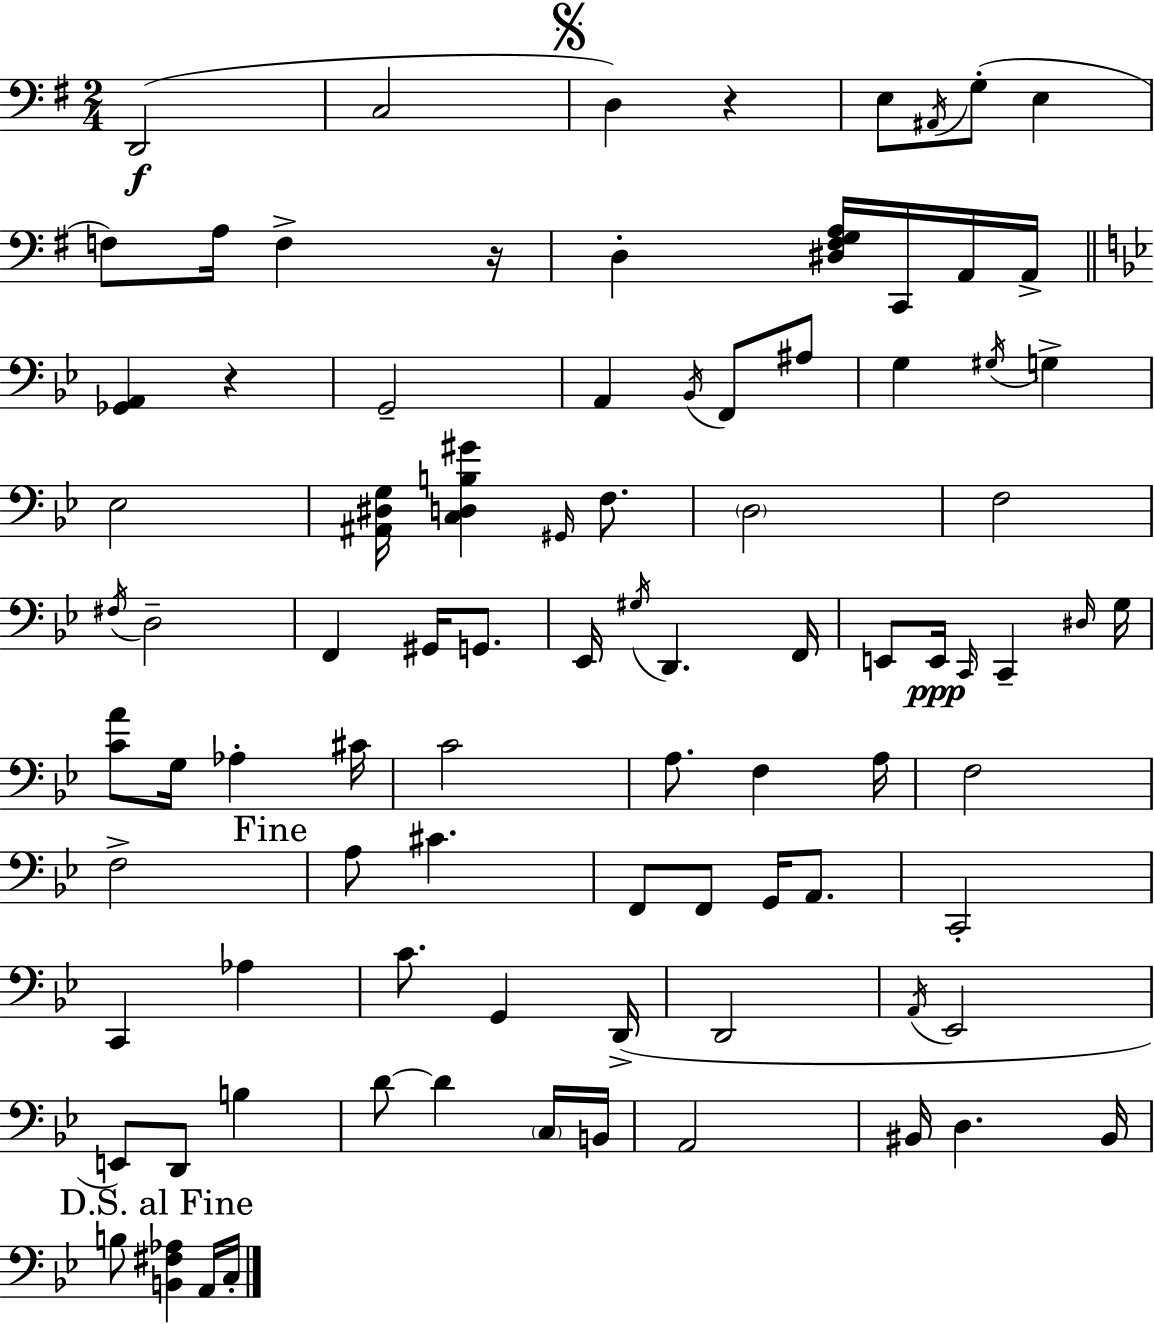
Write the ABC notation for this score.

X:1
T:
M:2/4
L:1/8
K:G clef=bass
(!f!D,,4 | C,4 !segno!| D,2) z2 | E, {/^A,,/2} (.G, E,2 |
=F,) A,/2 !accent!=F,2 z/2 | .D,2 [^D,F,G,A,]/2 C,,/2 A,,/2 !accent!A,,/2 ||
K:Gm clef=bass
[_G,,A,,]2 z2 | !tenuto!G,,4 | A,,2 {/B,,/2} F,, ^A, | G,2 {/^G,/2} !accent!=G,2 |
E,4 | [^A,,^D,G,]/2 [C,=D,=B,^G]2 {^G,,/2} F,3/2 | D,4 | F,4 |
{/^F,/2} !tenuto!D,4 | F,,2 ^G,,/2 =G,,3/2 | E,,/2 {/^G,/2} D,,3 F,,/2 | =E,, !ppp!=E,,/2 {C,,/2} !tenuto!C,,2 {^D,/2} G,/2 |
[CA] G,/2 ._A,2 ^C/2 | C4 | A,3/2 F,2 A,/2 | F,4 |
!accent!F,4 "^Fine"| A, ^C3 | F,, F,, G,,/2 A,,3/2 | .C,,4 |
C,,2 _A,2 | C3/2 G,,2 (!accent!D,,/2 | D,,4 | {/A,,/2} E,,4 |
=E,,) D,, =B,2 | D- D2 C,/2 =B,,/2 | A,,4 | ^B,,/2 D,3 ^B,,/2 |
=B, [=B,,^F,_A,]2 =A,,/2 .C,/2 "^D.S. al Fine"|]